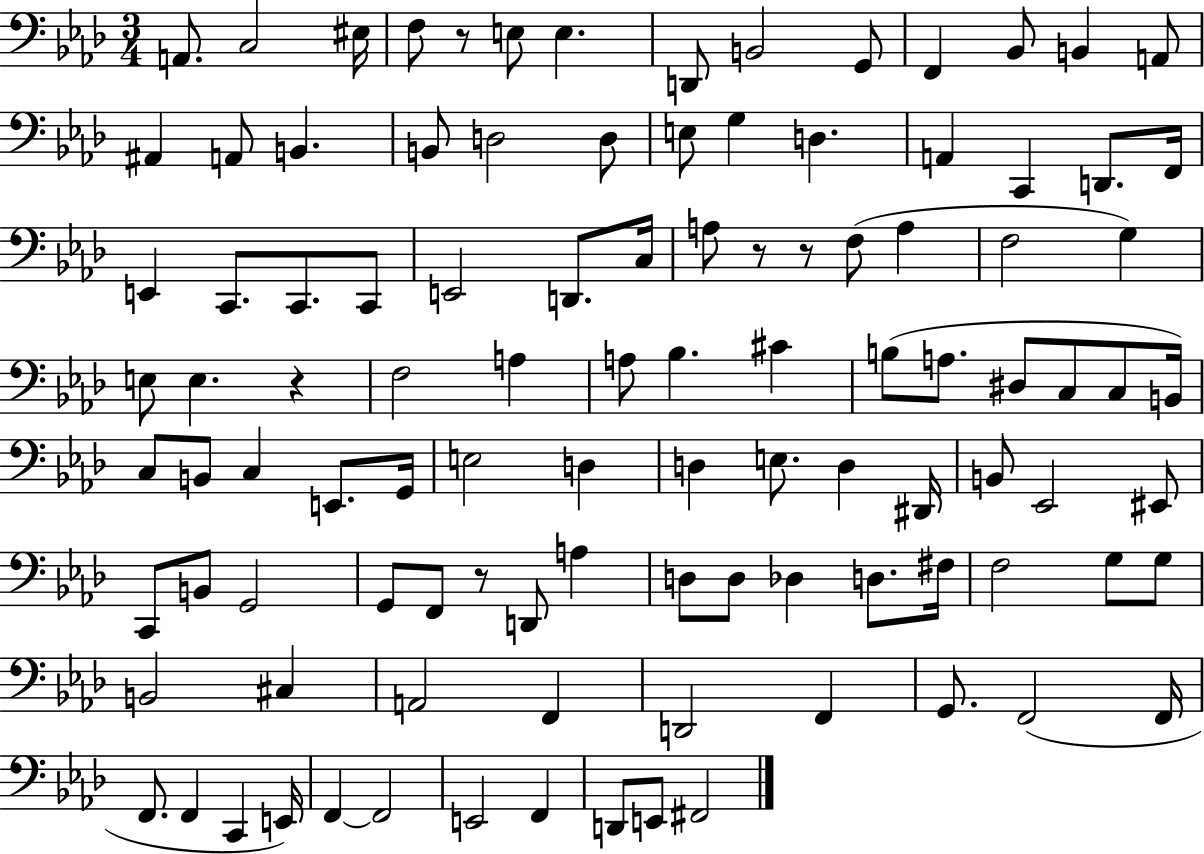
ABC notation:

X:1
T:
M:3/4
L:1/8
K:Ab clef=bass
=A,,3/2 C,4 ^E,/2 | F, z =E, =E,3 | =D,, =B,,4 G,, | F,,2 B,, =B,,2 =A,, |
^A,,2 =A,, =B,,3 | =B,, =D,4 =D, | =E, G,2 =D,3 | =A,,2 C,,2 =D,,3/2 F,,/2 |
=E,,2 C,,3/2 C,,3/2 C,, | =E,,4 =D,,3/2 C,/2 | =A, z z (F, =A,2 | F,4 G,2) |
=E, =E,3 z2 | F,4 =A,2 | =A, B,3 ^C2 | (=B, =A,3/2 ^D, C, C, =B,,/2) |
C, =B,, C,2 =E,,3/2 G,,/2 | =E,4 =D,2 | =D,2 =E,3/2 =D,2 ^D,,/2 | =B,, E,,4 ^E,, |
C,, =B,, G,,4 | G,, F,, z =D,, =A,2 | =D, =D, _D,2 =D,3/2 ^F,/2 | F,4 G, G, |
=B,,4 ^C,2 | =A,,4 F,,2 | =D,,4 F,,2 | G,,3/2 (F,,4 F,,/2 |
F,,3/2 F,,2 C,,2 =E,,/2) | F,,2- F,,4 | =E,,4 F,,2 | =D,, =E,, ^F,,4 |]